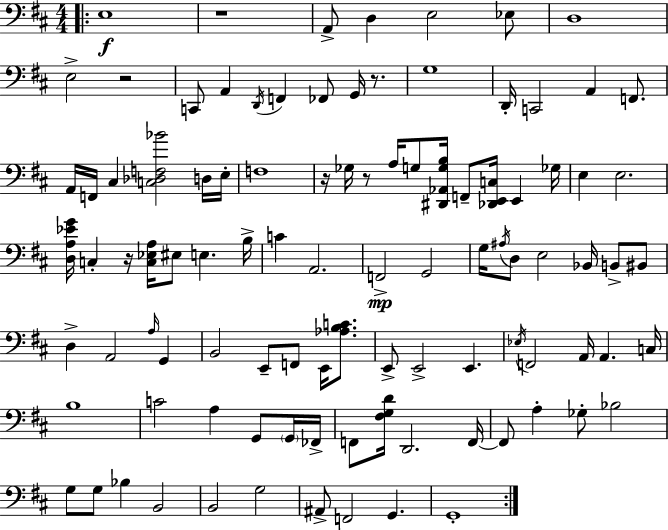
X:1
T:
M:4/4
L:1/8
K:D clef=bass
|: !f!E,8 | z8 | !accent!A,, D,2 E,4 _E, | D,8 |
!accent!E,4 z4 | =C,, A,,2 {/D,,/2} =F,,2 _F,, G,,/2 z3/2 | G,8 | .D,,/2 =C,,4 A,,2 =F,,3/2 |
A,,/2 =F,,/2 C,2 [=C,_D,=F,_B]4 =D,/2 .E,/2 | =F,8 | z/2 _G,/2 z A,/2 =G, [^D,,_A,,=G,B,]/2 !tenuto!=F,, [_D,,E,,=C,]/2 E,,2 _G,/2 | E,2 E,6 |
[D,A,_EG]/2 .=C,2 z/2 [=C,_E,A,]/2 ^E, =E,3 !accent!B,/2 | =C2 A,,6 | !mp!!accent!=F,,4 G,,4 | G,/2 {/^A,/2} D, E,4 _B,,/2 !accent!=B,, ^B,, |
!accent!D,2 A,,4 {A,/2} G,,2 | B,,4 !tenuto!E,, =F,, E,,/2 [_A,B,=C]3/2 | !accent!E,, !accent!E,,4 E,,3 | {/_E,/2} =F,,4 A,,/2 A,,3 =C,/2 |
B,8 | =C4 A,2 G,, G,,/2 !accent!_F,,/2 | =F,, [^F,G,D]/2 D,,6 =F,,/2- | =F,, .A,2 ._G, _B,4 |
G, G, _B,2 =B,,4 | B,,4 G,4 | !accent!^A,, =F,,4 G,,3 | .G,,8 :|